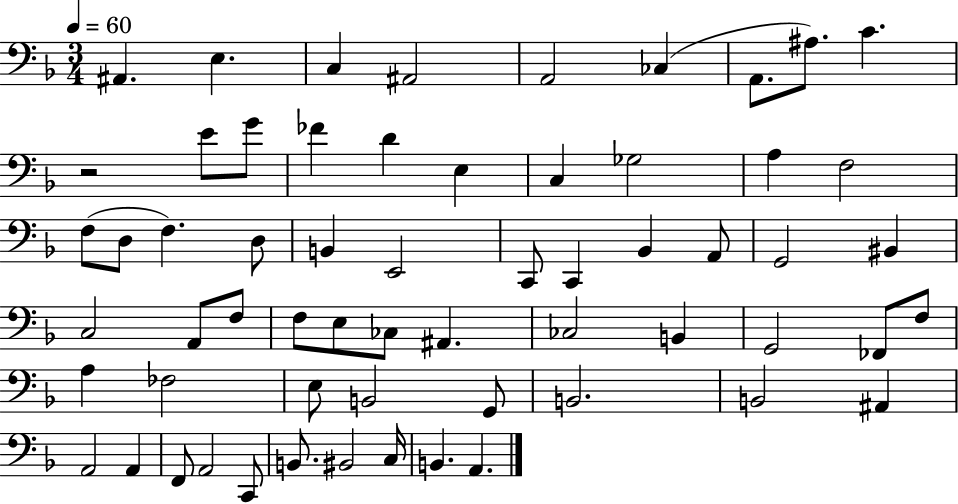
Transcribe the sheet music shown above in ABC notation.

X:1
T:
M:3/4
L:1/8
Q:1/4=60
K:F clef=bass
^A,,3 E,3 | C,2 ^A,,4 | A,,4 (_C,2 | A,,3/2 ^A,3/2) C3 |
z4 E G | _F2 D2 E,2 | C,2 _G,4 | A,2 F,4 |
(F, D, F,3) D, | =B,,2 E,,4 | C,, C,,2 B,,2 A,, | G,,4 ^B,,2 |
C,4 A,, F, | F, E, _C, ^A,,3 | _C,4 =B,,2 | G,,4 _F,, =F, |
A,2 _F,4 | E, =B,,4 G,, | =B,,6 | =B,,4 ^A,,2 |
A,,4 A,,2 | F,, A,,4 C,, | =B,,3/2 ^B,,4 C,/2 | =B,,3 A,,3 |]